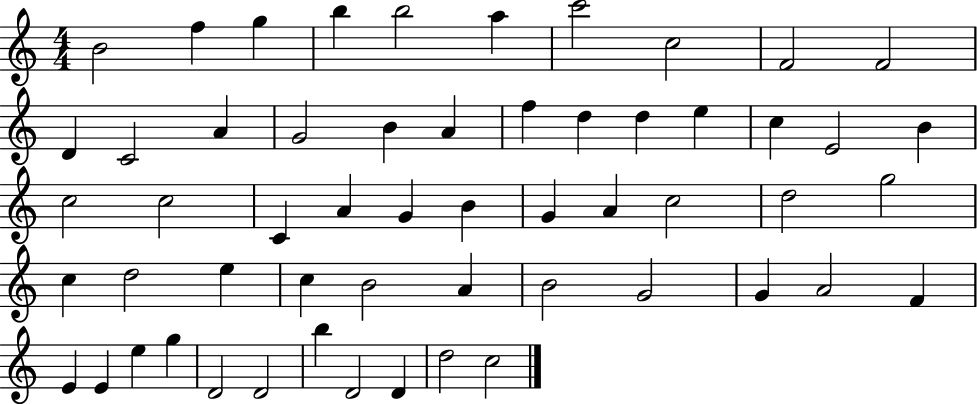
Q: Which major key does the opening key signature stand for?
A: C major